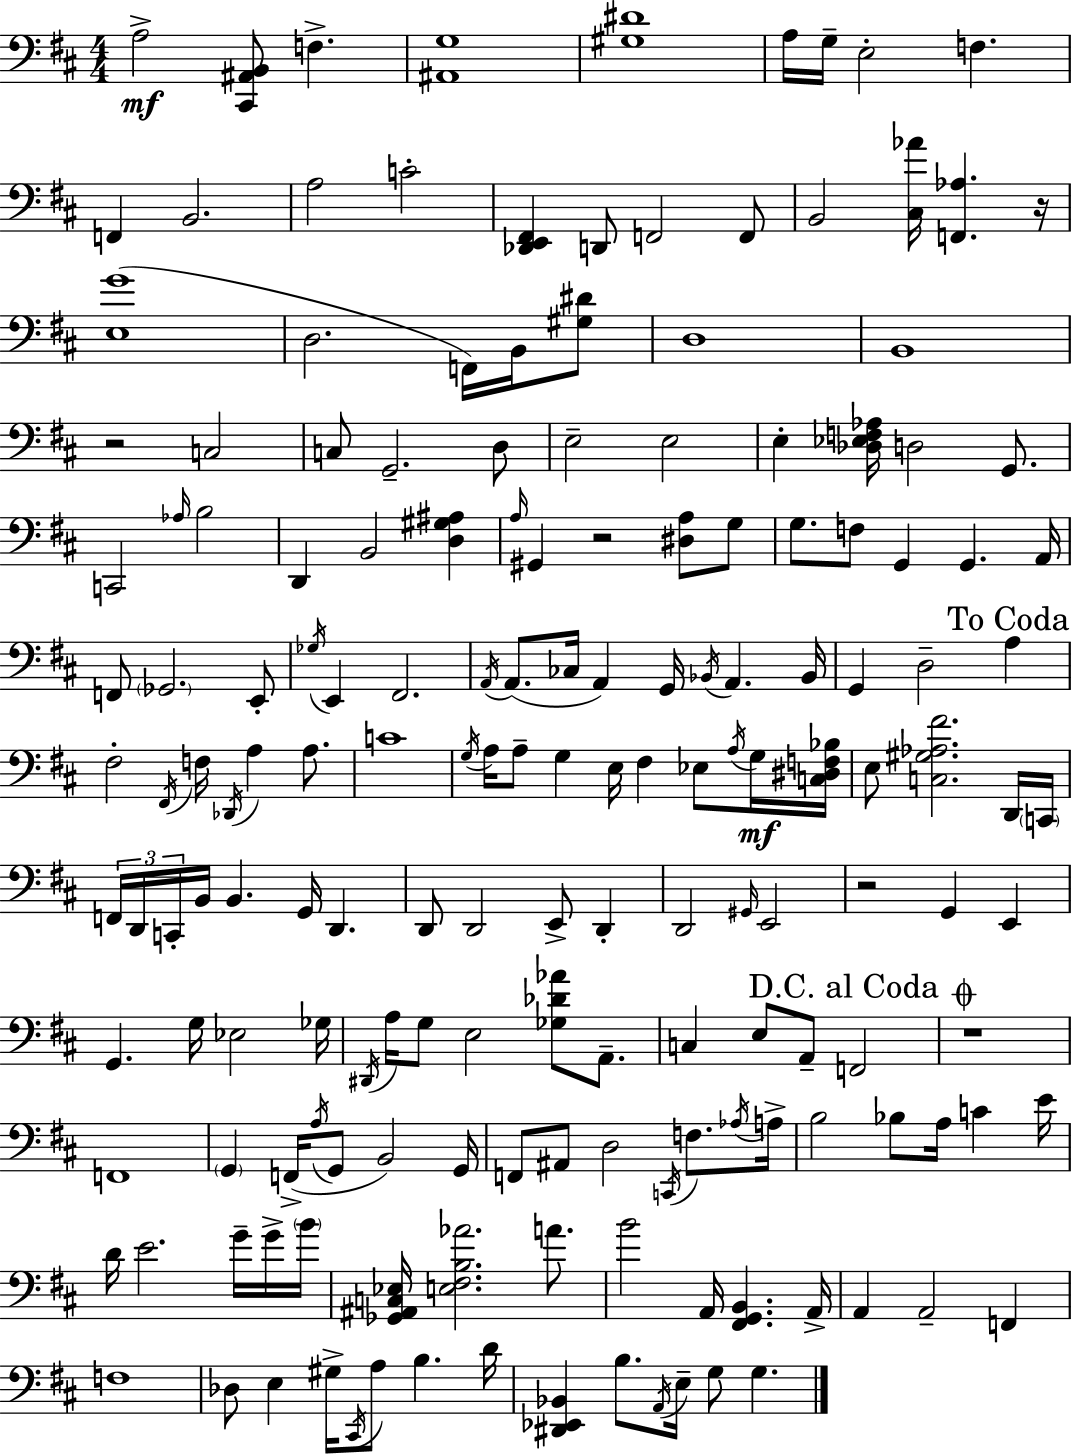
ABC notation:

X:1
T:
M:4/4
L:1/8
K:D clef=bass
!mf!!accent!A,4 [C,,^A,,B,,] !accent!=F,3 | [^A,,G,]8 | [^G,^D]8 | A,/2 !tenuto!G,/2 .E,4 =F,3 |
=F,,2 B,,6 | A,4 .=C4 | [_D,,E,,F,,]2 =D,, =F,,4 =F,, | B,,4 [C,_A]/2 [=F,,_A,]3 z/2 |
([E,G]8 | D,6 =F,,/2) B,,/2 [^G,^D] | D,8 | B,,8 |
z4 =C,4 | =C, !tenuto!G,,6 D, | !tenuto!E,4 E,4 | .E,2 [_D,_E,=F,_A,]/2 =D,4 G,,3/2 |
=C,,4 {_A,/2} B,4 | D,,2 B,,4 [D,^G,^A,]2 | {A,/2} ^G,,2 z4 [^D,A,] =G, | G,3/2 =F, G,,2 G,,3 A,,/2 |
=F,, _G,,6 .E,, | {/_G,/2} E,,2 F,,6 | {/A,,/2} (A,,3/2 _C,/2 A,,2) G,,/2 {/_B,,/2} A,,3 _B,,/2 | G,,2 !tenuto!D,4 A,2 "^To Coda"|
.F,4 {/F,,/2} =F,/2 {/_D,,/2} A,2 A,3/2 | =C8 | {/G,/2} A,/2 !tenuto!A, G,2 E,/2 F,2 _E, {/A,/2} !mf!G,/2 [=C,^D,=F,_B,]/2 | E, [=C,^G,_A,F]6 D,,/2 =C,,/2 |
(3=F,,/2 D,,/2 .=C,,/2 B,,/2 B,,3 G,,/2 D,,3 | D,, D,,4 !accent!E,, .D,,2 | D,,4 {^G,,/2} E,,4 | z4 G,,2 E,,2 |
G,,3 G,/2 _E,4 _G,/2 | {/^D,,/2} A,/2 G, E,4 [_G,_D_A] !tenuto!=A,,3/2 | =C,2 E, !tenuto!A,, =F,,4 "^D.C. al Coda"| !coda!z8 |
=F,,8 | G,,2 (!accent!=F,,/2 {/A,/2} G,, B,,4) G,,/2 | =F,, ^A,, D,4 {/=C,,/2} =F,3/2 {/_A,/2} !accent!=A,/2 | B,4 _B, A,/2 =C2 E/2 |
D/2 E6 !tenuto!G/2 !accent!G/2 B/2 | [_G,,^A,,=C,_E,]/2 [=E,F,B,_A]6 =A3/2 | B4 A,,/2 [F,,G,,B,,]3 !accent!A,,/2 | A,,2 !tenuto!A,,4 =F,,2 |
=F,8 | _D, E,2 !accent!^G,/2 {/C,,/2} A, B,3 =D/2 | [^D,,_E,,_B,,]2 =B,3/2 {/A,,/2} !tenuto!=E,/2 G, G,3 |]